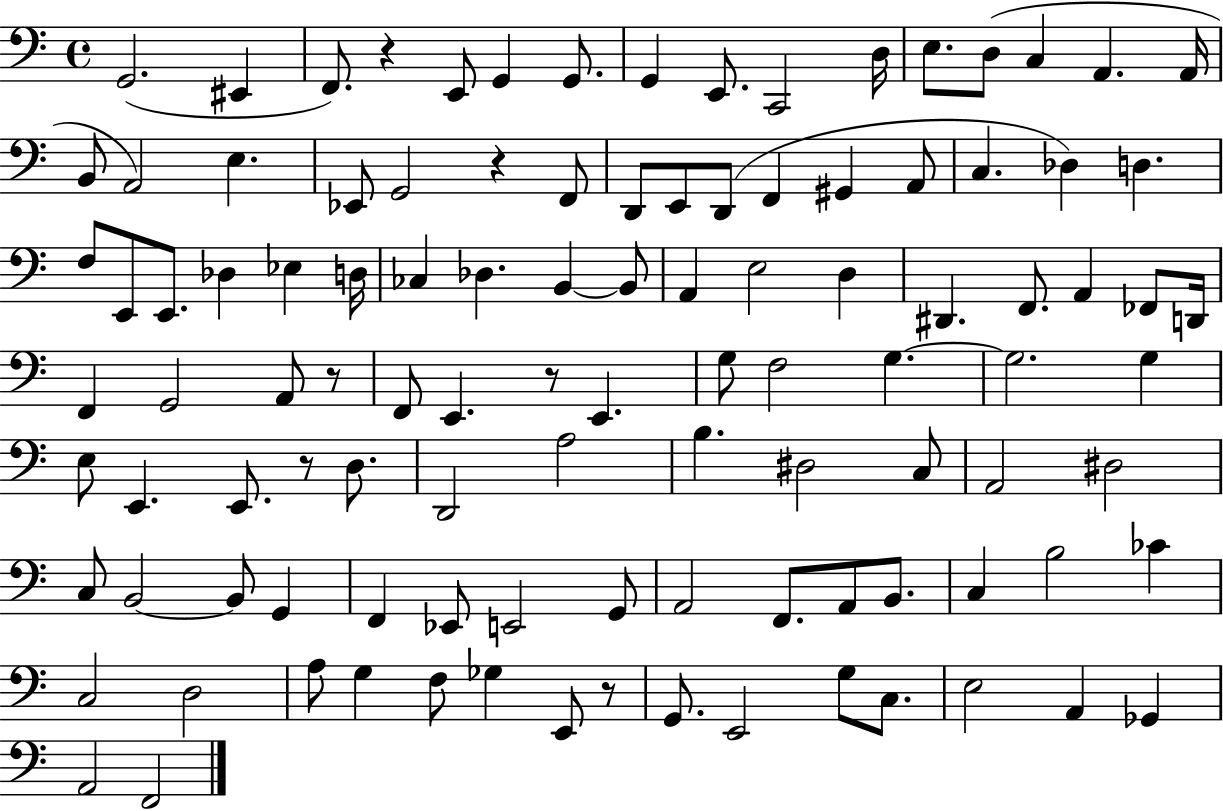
X:1
T:
M:C
L:1/8
K:C clef=bass
(G,,6 ^E,,2 | F,,3/2) z2 E,, G,,2 G,,3/2 | G,,2 E,,3/2 C,,4 D,/2 | E,3/2 (D, C,2 A,,3 A,,/2 |
B,, A,,4) E,3 | _E,, G,,4 z2 F,, | D,, E,, (D,, F,,2 ^G,,2 A,, | C,3 _D,2) =D,3 |
F, E,, E,,3/2 _D,2 _E,2 =D,/2 | _C,2 _D,3 B,,2- B,, | A,,2 E,4 D,2 | ^D,,3 F,,3/2 A,,2 _F,, =D,,/2 |
F,,2 G,,4 A,, z | F,, E,,3 z E,,3 | G, F,4 G,3- | G,6 G,2 |
E, E,,3 E,,3/2 z D,3/2 | D,,4 A,4 | B,3 ^D,4 C, | A,,4 ^D,4 |
C, B,,4- B,, G,,2 | F,,2 _E,, =E,,4 G,, | A,,4 F,,3/2 A,, B,,3/2 | C,2 B,4 _C2 |
C,4 D,4 | A, G,2 F, _G,2 E,, z | G,,3/2 E,,4 G, C,3/2 | E,4 A,,2 _G,,2 |
A,,4 F,,4 |]